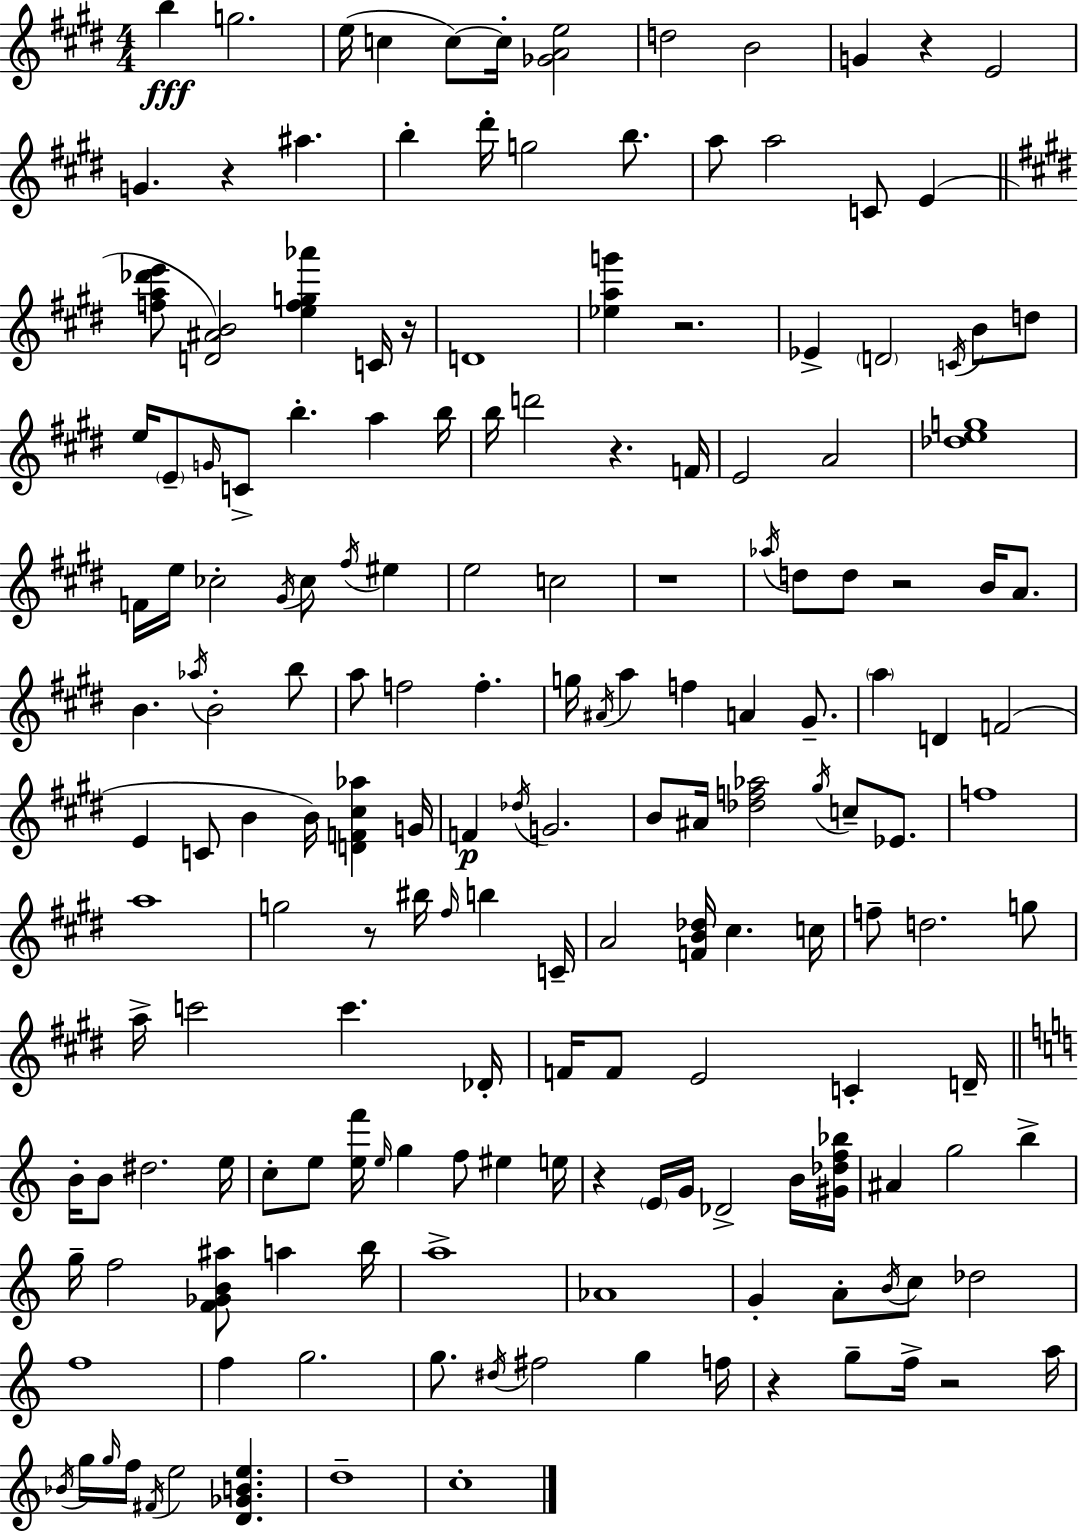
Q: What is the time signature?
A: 4/4